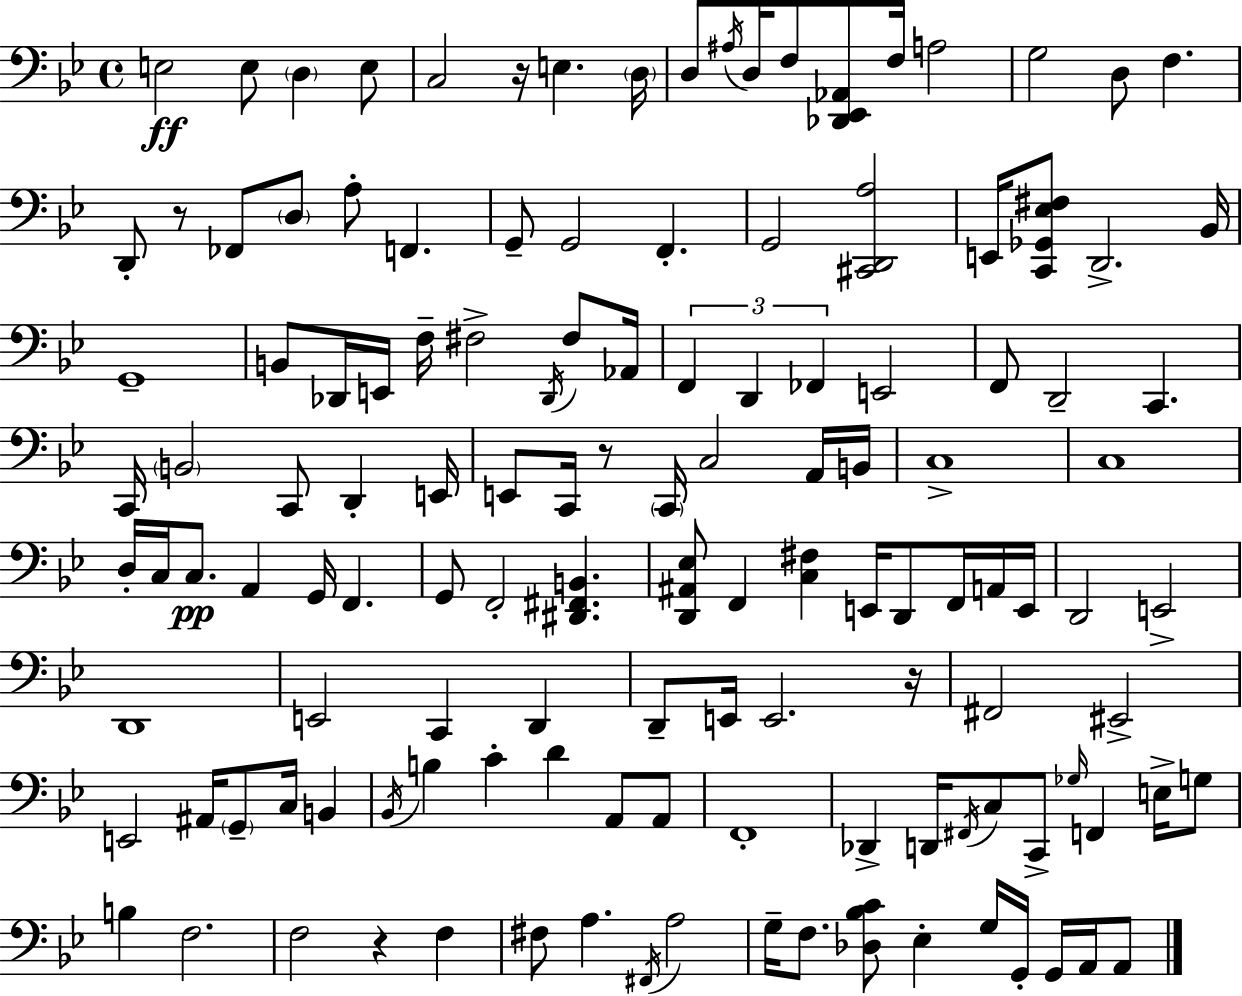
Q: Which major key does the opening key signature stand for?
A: Bb major